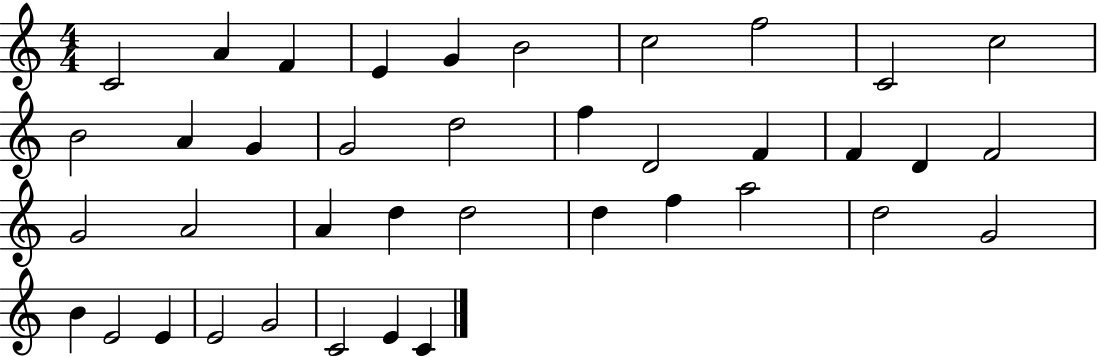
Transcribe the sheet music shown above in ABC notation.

X:1
T:
M:4/4
L:1/8
K:C
C4 A2 F2 | E2 G2 B4 | c4 f4 | C4 c4 |
B4 A2 G2 | G4 d4 | f2 D4 F2 | F2 D2 F4 |
G4 A4 | A2 d2 d4 | d2 f2 a4 | d4 G4 |
B2 E4 E2 | E4 G4 | C4 E2 C2 |]